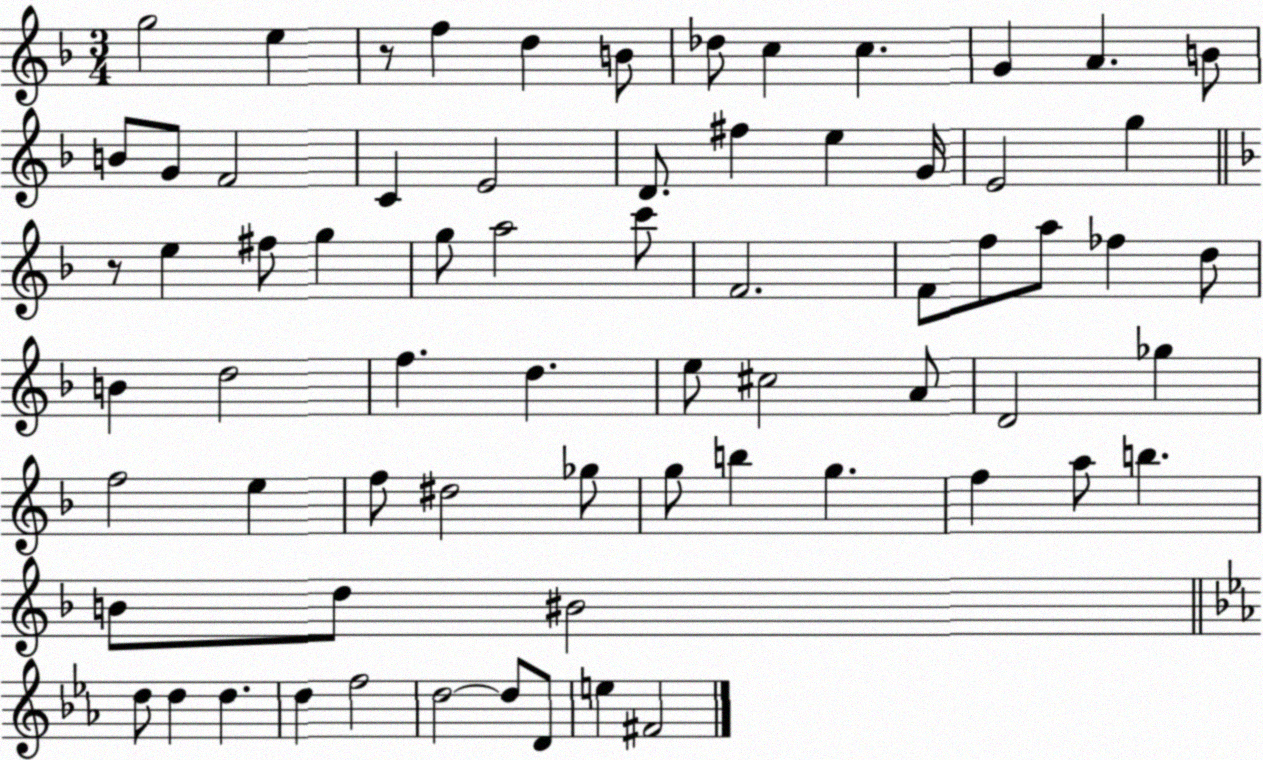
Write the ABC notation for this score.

X:1
T:
M:3/4
L:1/8
K:F
g4 e2 | z f2 d2 =B | _d c2 c3 | G2 A3 =B |
=B G F4 | C2 E4 | D3/2 ^f2 e2 G/2 | E4 g2 ||
K:F
z e2 ^f g2 | g a4 c' | F6 | F f a _f2 d |
=B2 d4 | f3 d3 | e ^c4 A | D4 _g2 |
f4 e2 | f ^d4 _g | g =b2 g3 | f2 a =b3 |
=B d ^B4 ||
K:Eb
d d2 d3 | d2 f4 | d4- d D | =e2 ^F4 |]